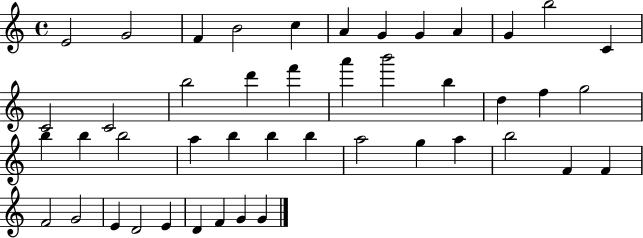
E4/h G4/h F4/q B4/h C5/q A4/q G4/q G4/q A4/q G4/q B5/h C4/q C4/h C4/h B5/h D6/q F6/q A6/q B6/h B5/q D5/q F5/q G5/h B5/q B5/q B5/h A5/q B5/q B5/q B5/q A5/h G5/q A5/q B5/h F4/q F4/q F4/h G4/h E4/q D4/h E4/q D4/q F4/q G4/q G4/q